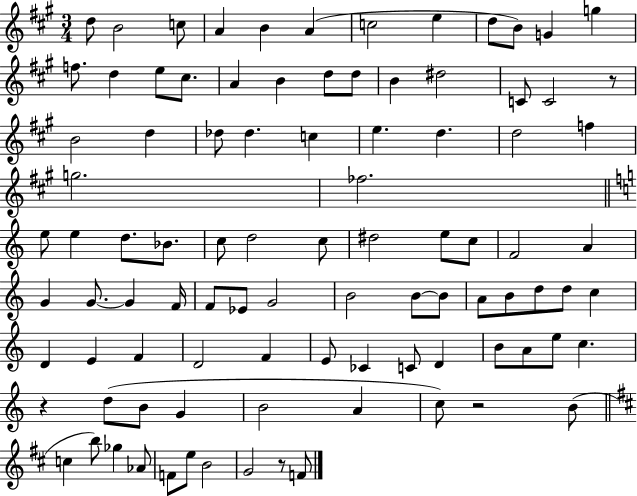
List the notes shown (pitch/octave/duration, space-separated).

D5/e B4/h C5/e A4/q B4/q A4/q C5/h E5/q D5/e B4/e G4/q G5/q F5/e. D5/q E5/e C#5/e. A4/q B4/q D5/e D5/e B4/q D#5/h C4/e C4/h R/e B4/h D5/q Db5/e Db5/q. C5/q E5/q. D5/q. D5/h F5/q G5/h. Fb5/h. E5/e E5/q D5/e. Bb4/e. C5/e D5/h C5/e D#5/h E5/e C5/e F4/h A4/q G4/q G4/e. G4/q F4/s F4/e Eb4/e G4/h B4/h B4/e B4/e A4/e B4/e D5/e D5/e C5/q D4/q E4/q F4/q D4/h F4/q E4/e Cb4/q C4/e D4/q B4/e A4/e E5/e C5/q. R/q D5/e B4/e G4/q B4/h A4/q C5/e R/h B4/e C5/q B5/e Gb5/q Ab4/e F4/e E5/e B4/h G4/h R/e F4/e